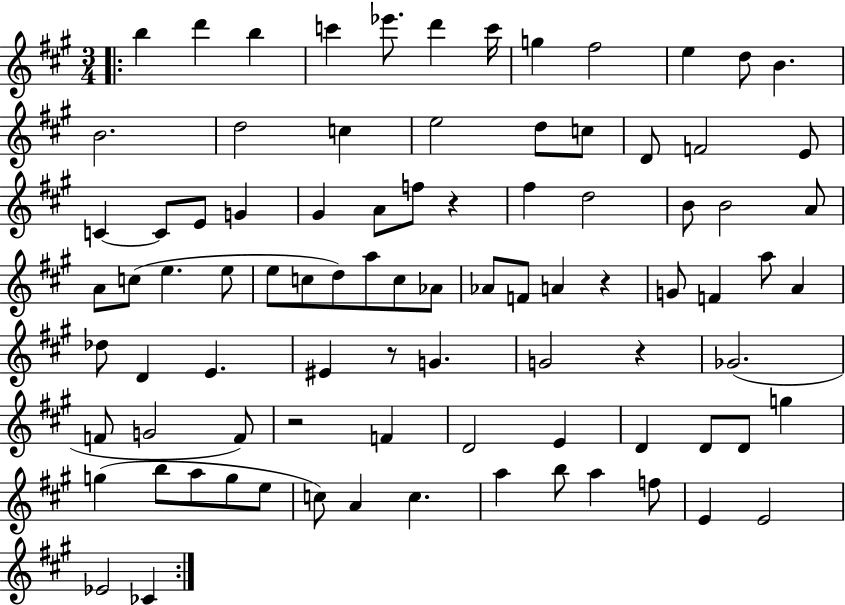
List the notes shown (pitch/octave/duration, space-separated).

B5/q D6/q B5/q C6/q Eb6/e. D6/q C6/s G5/q F#5/h E5/q D5/e B4/q. B4/h. D5/h C5/q E5/h D5/e C5/e D4/e F4/h E4/e C4/q C4/e E4/e G4/q G#4/q A4/e F5/e R/q F#5/q D5/h B4/e B4/h A4/e A4/e C5/e E5/q. E5/e E5/e C5/e D5/e A5/e C5/e Ab4/e Ab4/e F4/e A4/q R/q G4/e F4/q A5/e A4/q Db5/e D4/q E4/q. E#4/q R/e G4/q. G4/h R/q Gb4/h. F4/e G4/h F4/e R/h F4/q D4/h E4/q D4/q D4/e D4/e G5/q G5/q B5/e A5/e G5/e E5/e C5/e A4/q C5/q. A5/q B5/e A5/q F5/e E4/q E4/h Eb4/h Cb4/q